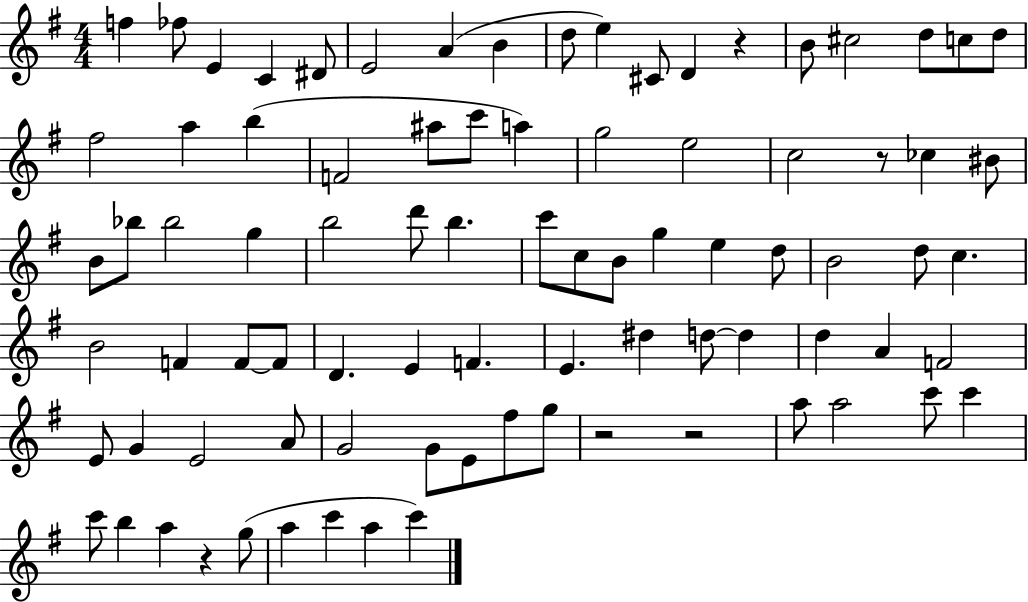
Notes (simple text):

F5/q Fb5/e E4/q C4/q D#4/e E4/h A4/q B4/q D5/e E5/q C#4/e D4/q R/q B4/e C#5/h D5/e C5/e D5/e F#5/h A5/q B5/q F4/h A#5/e C6/e A5/q G5/h E5/h C5/h R/e Cb5/q B#4/e B4/e Bb5/e Bb5/h G5/q B5/h D6/e B5/q. C6/e C5/e B4/e G5/q E5/q D5/e B4/h D5/e C5/q. B4/h F4/q F4/e F4/e D4/q. E4/q F4/q. E4/q. D#5/q D5/e D5/q D5/q A4/q F4/h E4/e G4/q E4/h A4/e G4/h G4/e E4/e F#5/e G5/e R/h R/h A5/e A5/h C6/e C6/q C6/e B5/q A5/q R/q G5/e A5/q C6/q A5/q C6/q